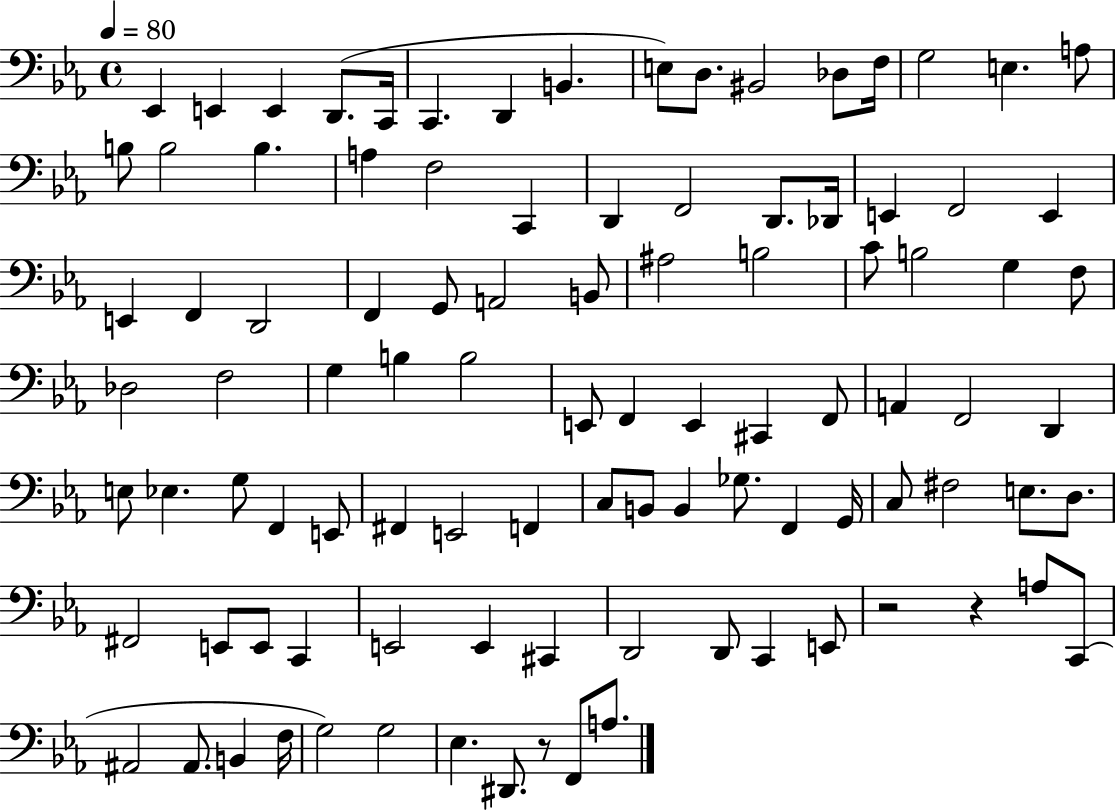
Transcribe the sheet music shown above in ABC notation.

X:1
T:
M:C
L:1/8
Q:1/4=80
K:Eb clef=bass
E,,2 =E,,2 =E,,2 (D,,3/2 C,,/2 | C,,3 D,,2 =B,,3 | =E,) D,3/2 ^B,,4 _D, F,/2 | G,4 =E,3 =A, |
=B, =B,4 =B,3 | =A,2 F,4 C,,2 | D,,2 F,,4 D,,3/2 _D,,/2 | =E,,2 F,,4 =E,,2 |
=E,,2 F,,2 D,,4 | F,,2 G,, =A,,4 =B,, | ^A,4 =B,4 | C =B,4 G,2 F, |
_D,4 F,4 | G,2 =B,2 =B,4 | =E,, F,,2 =E,,2 ^C,,2 F,, | =A,,2 F,,4 D,,2 |
=E, _E,3 G, F,,2 =E,, | ^F,,2 =E,,4 =F,,2 | C, =B,, =B,,2 _G,3/2 F,,2 =G,,/2 | C, ^F,4 =E,3/2 D,3/2 |
^F,,4 =E,, =E,, C,,2 | =E,,4 =E,,2 ^C,,2 | D,,4 D,, C,,2 =E,, | z4 z2 =A, (C,, |
^A,,4 ^A,,3/2 =B,,2 F,/2 | G,4) G,4 | E,3 ^D,,3/2 z F,, =A,3/2 |]